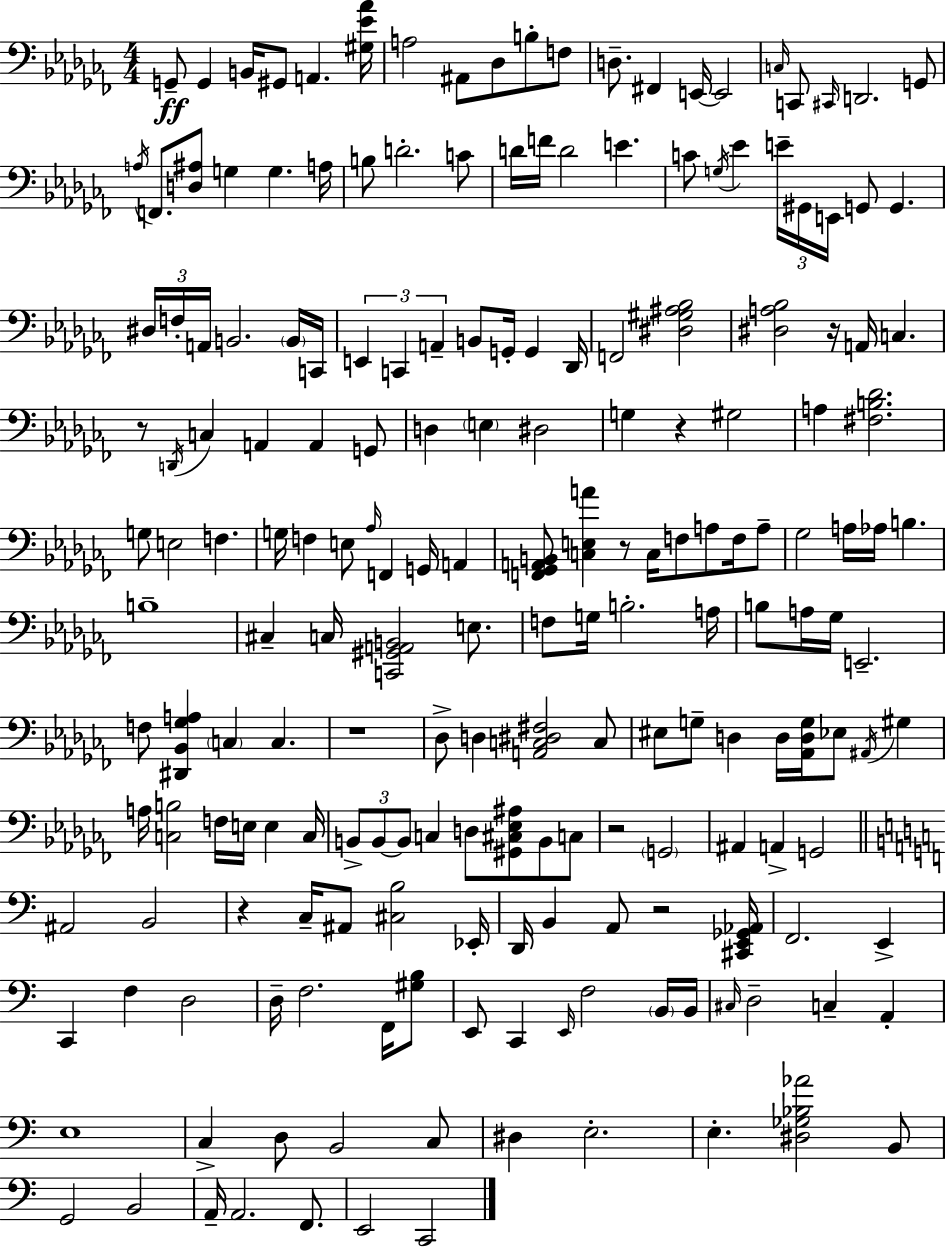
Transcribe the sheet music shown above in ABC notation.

X:1
T:
M:4/4
L:1/8
K:Abm clef=bass
!ff!!tenuto!=G,, =G,,2 =B,,/2 ^G,, =A,,3 [^G,E_A]/2 | =A,4 ^A,, D, .=B, =F, | !tenuto!=D,3/2 ^F,,2 =E,,/2- =E,,4 | {=C,/2} =C,, {^C,,/2} =D,,6 =G,, |
{/=A,/2} =F,,3/2 [=D,^A,] =G,2 =G,3 =A,/2 | =B, .=D6 =C | =D/2 =F/2 =D4 =E3 | =C {/=G,/2} E2 (3!tenuto!=E/2 ^G,,/2 =E,,/2 =G,, =G,,3 |
(3^D,/2 .=F,/2 =A,,/2 =B,,6 =B,,/2 =C,,/2 | (3=E,,2 =C,,2 !tenuto!=A,,2 =B,, .=G,,/2 =G,,2 D,,/2 | =F,,4 [^D,^G,^A,B,]4 | [^D,=A,B,]4 z/2 =A,,/2 =C,3 |
z {/=D,,/2} =C,2 =A,,2 =A,,2 =G,, | =D,2 =E,2 ^D,4 | =G,2 z2 ^G,4 | =A,2 [^F,=B,D]6 |
=G, =E,4 =F,3 | =G,/2 =F,2 =E, {A,/2} =F,,2 =G,,/2 =A,,2 | [=F,,G,,=A,,=B,,] [=C,=E,=A]2 z =C,/2 =F, =A, =F,/2 !tenuto!=A, | G,4 =A,/2 _A,/2 =B,3 |
!tenuto!=B,8 | !tenuto!^C,2 =C,/2 [=C,,^G,,=A,,=B,,]4 =E,3/2 | =F, =G,/2 .=B,6 =A,/2 | =B, =A,/2 G,/2 !tenuto!=E,,6 |
=F, [^D,,B,,G,=A,]2 =C,2 =C,3 | z8 | !accent!D, =D,2 [=A,,=C,^D,^F,]4 =C, | ^E, !tenuto!=G, =D,2 =D,/2 [A,,=D,=G,]/2 _E, {/^A,,/2} ^G,2 |
=A,/2 [=C,=B,]4 =F,/2 =E,/2 =E,2 =C,/2 | (3!accent!=B,, =B,,- =B,, =C,2 =D, [^G,,^C,E,^A,] =B,, =C, | z4 =G,,4 | ^A,,2 !accent!=A,,2 =G,,4 ||
K:Am clef=bass
^A,,4 B,,4 | z2 !tenuto!C,/2 ^A,, [^C,B,]4 ._E,,/2 | D,,/2 B,,2 A,, z4 [^C,,E,,_G,,_A,,]/2 | F,,6 !accent!E,,2 |
C,,2 F,2 D,4 | !tenuto!D,/2 F,6 F,,/2 [^G,B,] | E,, C,,2 {E,,/2} F,4 B,,/2 B,,/2 | {^C,/2} !tenuto!D,4 !tenuto!=C,2 .A,,2 |
E,8 | !accent!C,2 D, B,,4 C, | ^D,2 .E,6 | .E,3 [^D,_G,_B,_A]4 =B,, |
G,,4 B,,4 | !tenuto!A,,/2 A,,6 F,,3/2 | E,,4 C,,4 |]